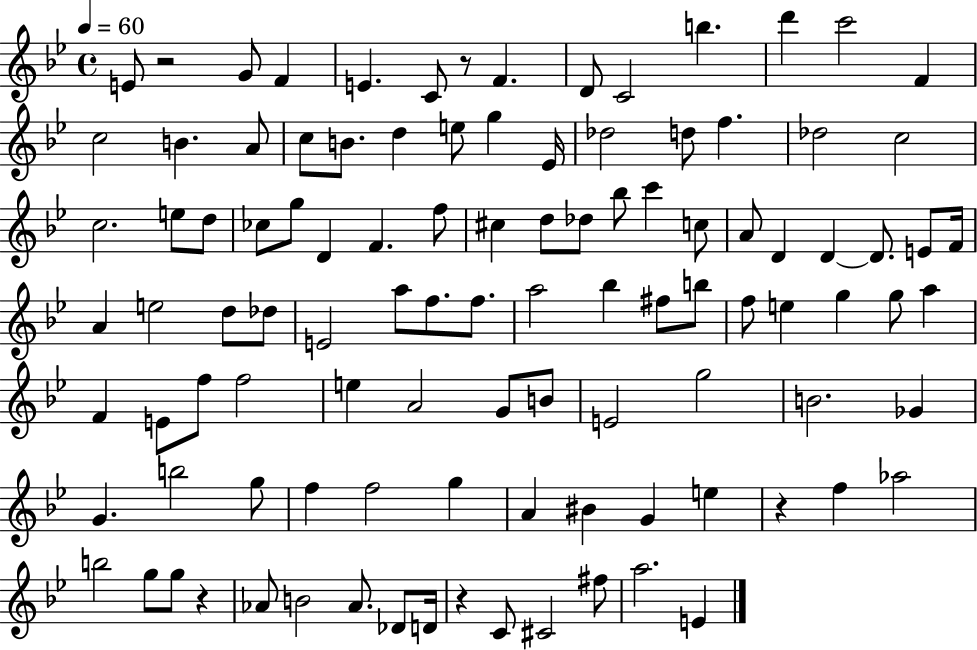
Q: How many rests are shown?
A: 5